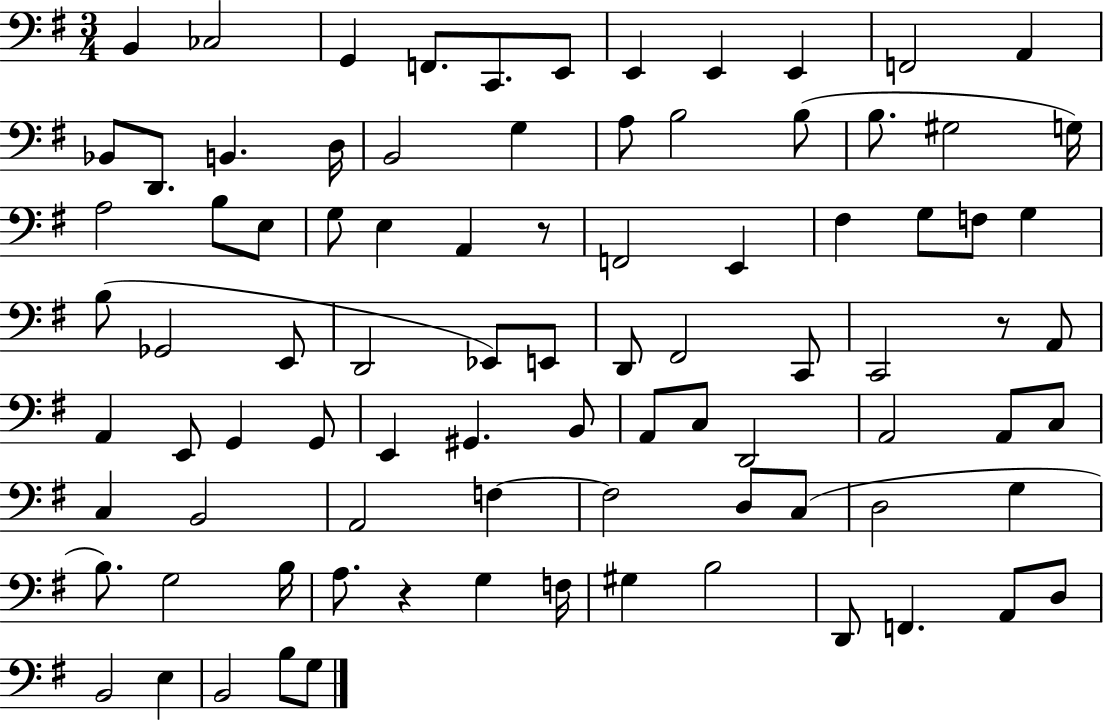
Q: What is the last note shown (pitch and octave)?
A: G3